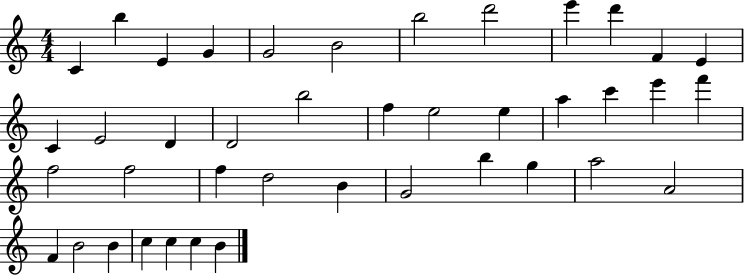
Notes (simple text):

C4/q B5/q E4/q G4/q G4/h B4/h B5/h D6/h E6/q D6/q F4/q E4/q C4/q E4/h D4/q D4/h B5/h F5/q E5/h E5/q A5/q C6/q E6/q F6/q F5/h F5/h F5/q D5/h B4/q G4/h B5/q G5/q A5/h A4/h F4/q B4/h B4/q C5/q C5/q C5/q B4/q